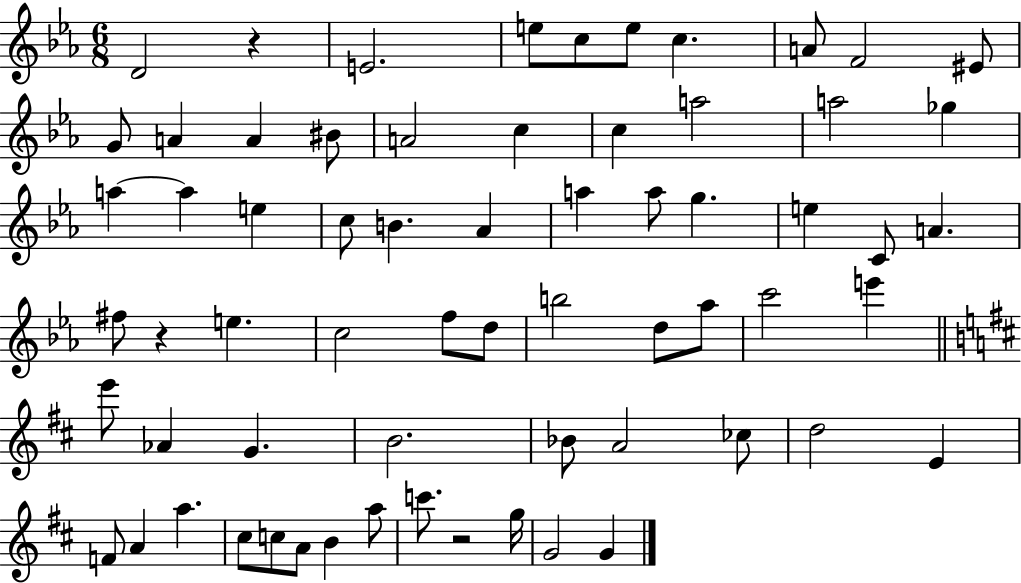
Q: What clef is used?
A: treble